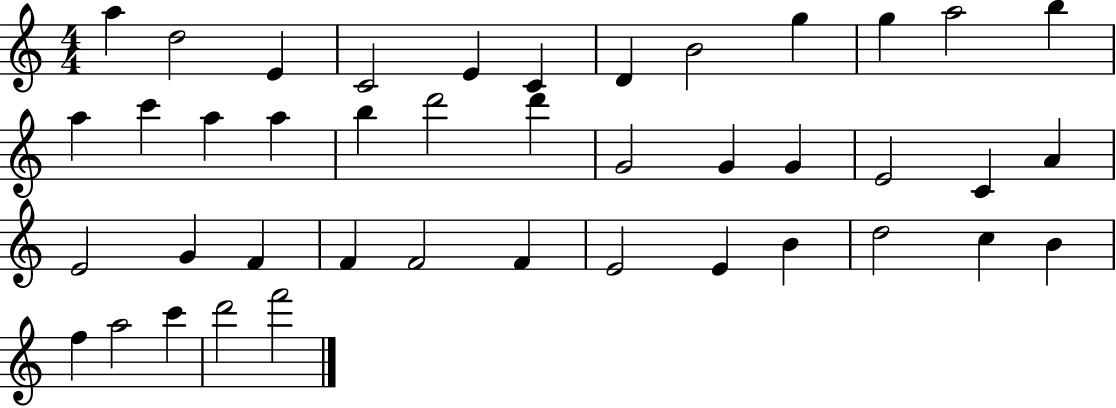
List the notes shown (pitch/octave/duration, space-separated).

A5/q D5/h E4/q C4/h E4/q C4/q D4/q B4/h G5/q G5/q A5/h B5/q A5/q C6/q A5/q A5/q B5/q D6/h D6/q G4/h G4/q G4/q E4/h C4/q A4/q E4/h G4/q F4/q F4/q F4/h F4/q E4/h E4/q B4/q D5/h C5/q B4/q F5/q A5/h C6/q D6/h F6/h